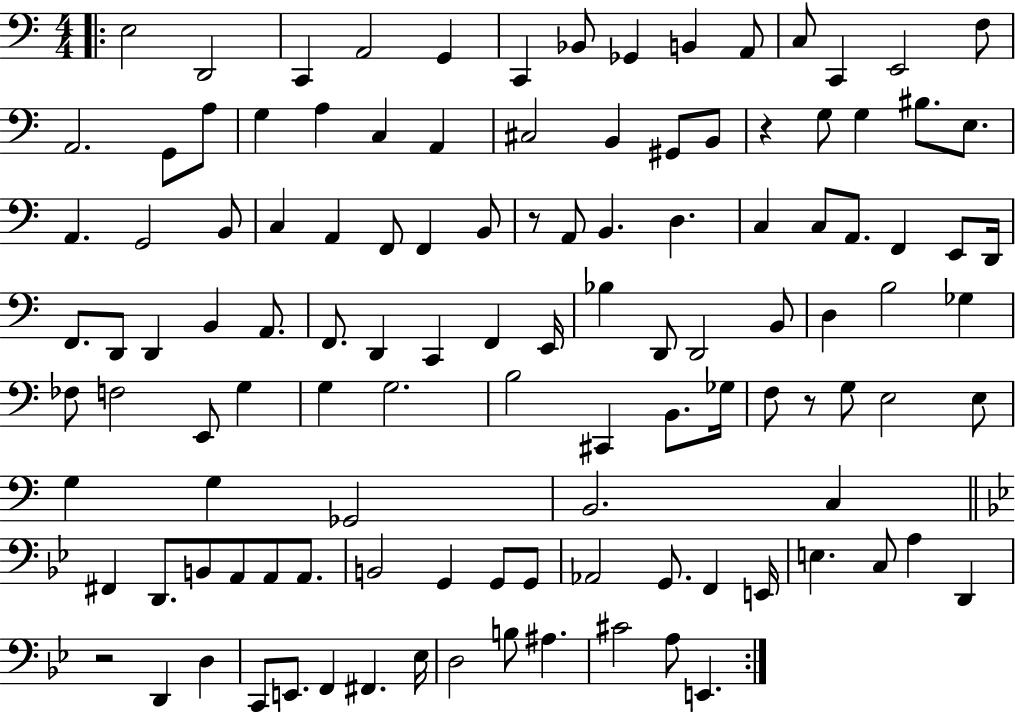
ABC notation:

X:1
T:
M:4/4
L:1/8
K:C clef=bass
|: E,4 D,,4 | C,,2 A,,4 G,,2 | C,,2 _B,, _G,,2 =B,,2 A,, | C, C,,2 E,,4 F, |
A,,6 G,, A, | G,2 A,2 C,2 A,,2 | ^C,4 B,,2 ^G,, B,, | z2 G, G,2 ^B,3/2 E,3/2 |
A,,3 G,,4 B,, | C,2 A,,2 F,, F,,2 B,, | z A,, B,,3 D,3 | C,2 C, A,,3/2 F,,2 E,, D,,/2 |
F,,3/2 D,, D,,2 B,,2 A,,3/2 | F,,3/2 D,,2 C,,2 F,,2 E,,/2 | _B,2 D,, D,,4 =B,, | D,2 B,4 _G,2 |
_F, =F,4 E,, G,2 | G,2 G,6 | B,4 ^C,,2 B,,3/2 _G,/2 | F, z G, E,4 E, |
G,2 G,2 _G,,4 | B,,6 C,2 ||
K:Bb clef=bass
^F,,2 D,,3/2 =B,, A,, A,, A,,3/2 | =B,,4 G,,2 G,, G,, | _A,,4 G,,3/2 F,,2 =E,,/2 | =E,3 C, A,2 D,,2 |
z4 D,,2 D,2 | C,, =E,,3/2 F,,2 ^F,,3 _E,/2 | D,4 =B, ^A,3 | ^C4 A, =E,,3 :|